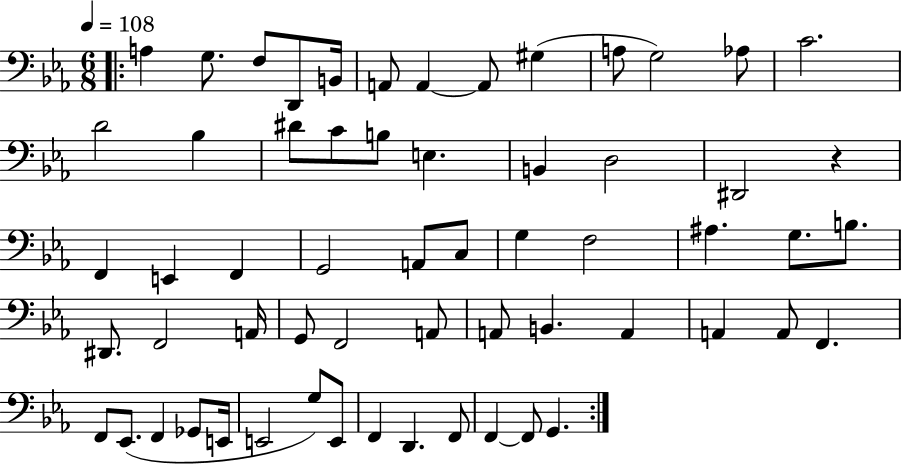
X:1
T:
M:6/8
L:1/8
Q:1/4=108
K:Eb clef=bass
|: =A,2 G,3/2 F, D,, =B,,/2 | =A,, =A,,2- =A,, (^G,2 | =A, G,4) _A, | C6 |
D4 B,2 | ^D C =B, =E,3 | =B,,2 D,4 | ^D,,4 z2 |
F,,2 =E,,2 F,,2 | G,,4 =A,, C, | G,2 F,4 | ^A,3 G,3/2 =B,3/2 |
^D,,3/2 F,,4 =A,,/2 | G,, F,,4 =A,, | =A,, =B,,3 =A,,2 | =A,,2 =A,, F,,3 |
F,, (E,,3/2 F,,2 _G,, =E,,/2 | =E,,4 G,) =E,, | F,,2 D,,3 F,, | F,,2- F,, G,,3 :|